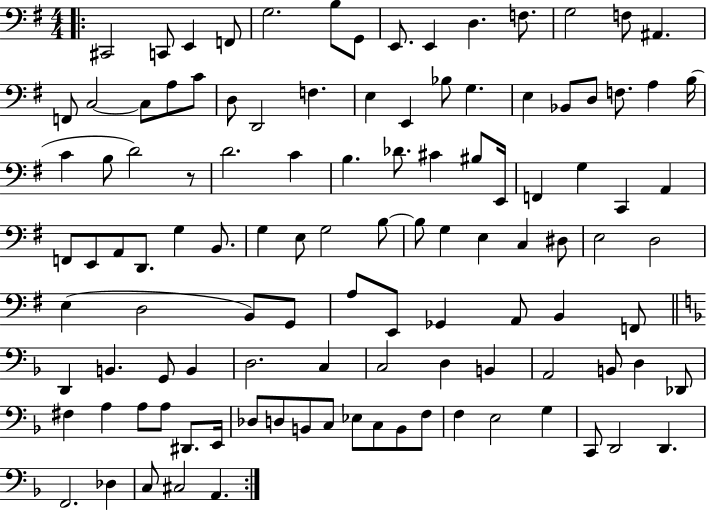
{
  \clef bass
  \numericTimeSignature
  \time 4/4
  \key g \major
  \repeat volta 2 { \bar ".|:" cis,2 c,8 e,4 f,8 | g2. b8 g,8 | e,8. e,4 d4. f8. | g2 f8 ais,4. | \break f,8 c2~ c8 a8 c'8 | d8 d,2 f4. | e4 e,4 bes8 g4. | e4 bes,8 d8 f8. a4 b16( | \break c'4 b8 d'2) r8 | d'2. c'4 | b4. des'8. cis'4 bis8 e,16 | f,4 g4 c,4 a,4 | \break f,8 e,8 a,8 d,8. g4 b,8. | g4 e8 g2 b8~ | b8 g4 e4 c4 dis8 | e2 d2 | \break e4( d2 b,8) g,8 | a8 e,8 ges,4 a,8 b,4 f,8 | \bar "||" \break \key d \minor d,4 b,4. g,8 b,4 | d2. c4 | c2 d4 b,4 | a,2 b,8 d4 des,8 | \break fis4 a4 a8 a8 dis,8. e,16 | des8 d8 b,8 c8 ees8 c8 b,8 f8 | f4 e2 g4 | c,8 d,2 d,4. | \break f,2. des4 | c8 cis2 a,4. | }
}